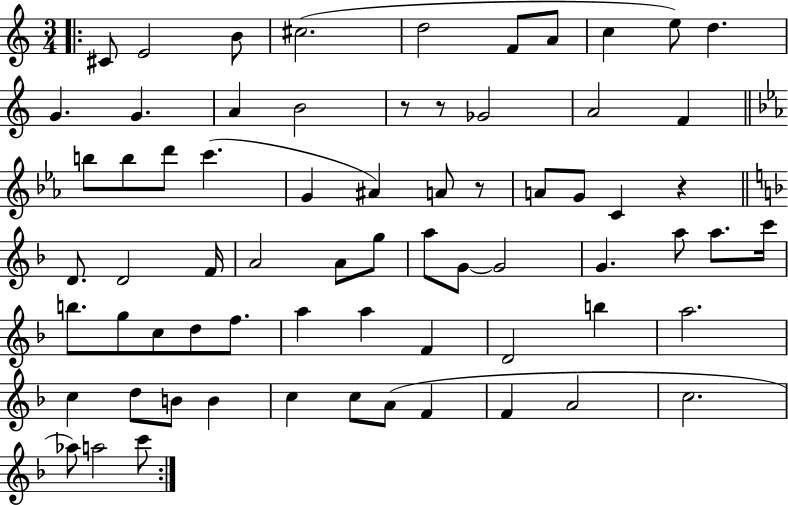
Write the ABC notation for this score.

X:1
T:
M:3/4
L:1/8
K:C
|: ^C E4 B | (^c6 | d4 F A | c2 e) d3 |
G3 G3 | A2 B4 | z z _G4 | A4 F2 ||
K:Eb
=b =b d' (c'3 | G2 ^A2) =A z | =A G C2 z2 ||
K:Dm
D3/2 D4 F/2 | A4 A g | a G- G4 | G3 a a3/2 c'/2 |
=b3/2 g c d f3/2 | a2 a2 F2 | D4 =b2 | a6 |
c2 d =B =B2 | c2 c (A F2 | F2 A4 | c6 |
_a) =a4 c' :|